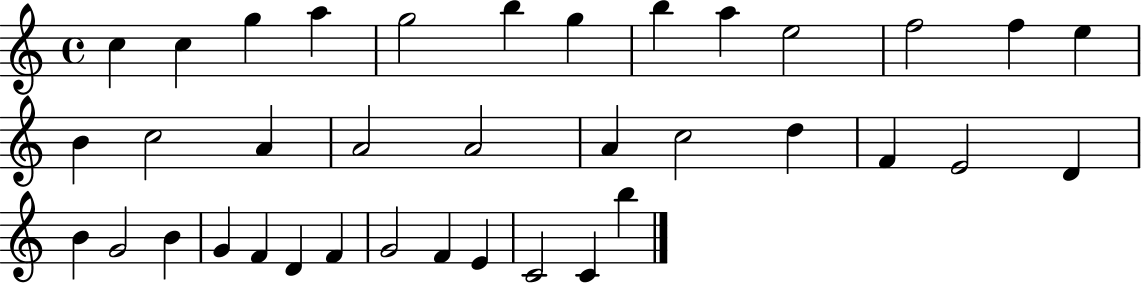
{
  \clef treble
  \time 4/4
  \defaultTimeSignature
  \key c \major
  c''4 c''4 g''4 a''4 | g''2 b''4 g''4 | b''4 a''4 e''2 | f''2 f''4 e''4 | \break b'4 c''2 a'4 | a'2 a'2 | a'4 c''2 d''4 | f'4 e'2 d'4 | \break b'4 g'2 b'4 | g'4 f'4 d'4 f'4 | g'2 f'4 e'4 | c'2 c'4 b''4 | \break \bar "|."
}